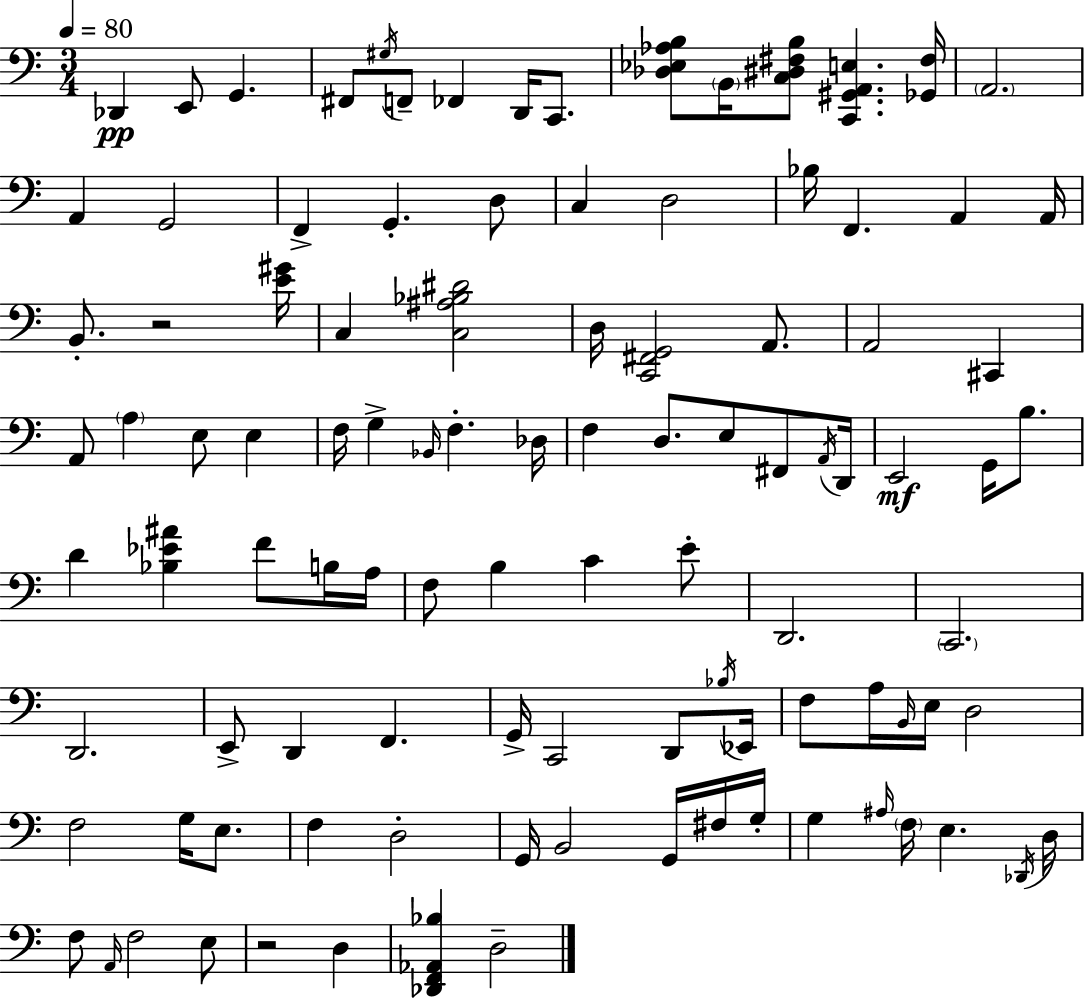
Db2/q E2/e G2/q. F#2/e {G#3/s} F2/e Fb2/q D2/s C2/e. [Db3,Eb3,Ab3,B3]/e B2/s [C3,D#3,F#3,B3]/e [C2,G#2,A2,E3]/q. [Gb2,F#3]/s A2/h. A2/q G2/h F2/q G2/q. D3/e C3/q D3/h Bb3/s F2/q. A2/q A2/s B2/e. R/h [E4,G#4]/s C3/q [C3,A#3,Bb3,D#4]/h D3/s [C2,F#2,G2]/h A2/e. A2/h C#2/q A2/e A3/q E3/e E3/q F3/s G3/q {Bb2/s} F3/q. Db3/s F3/q D3/e. E3/e F#2/e {A2/s} D2/s E2/h G2/s B3/e. D4/q [Bb3,Eb4,A#4]/q F4/e B3/s A3/s F3/e B3/q C4/q E4/e D2/h. C2/h. D2/h. E2/e D2/q F2/q. G2/s C2/h D2/e {Bb3/s} Eb2/s F3/e A3/s {B2/s} E3/s D3/h F3/h G3/s E3/e. F3/q D3/h G2/s B2/h G2/s F#3/s G3/s G3/q {A#3/s} F3/s E3/q. {Db2/s} D3/s F3/e {A2/s} F3/h E3/e R/h D3/q [Db2,F2,Ab2,Bb3]/q D3/h